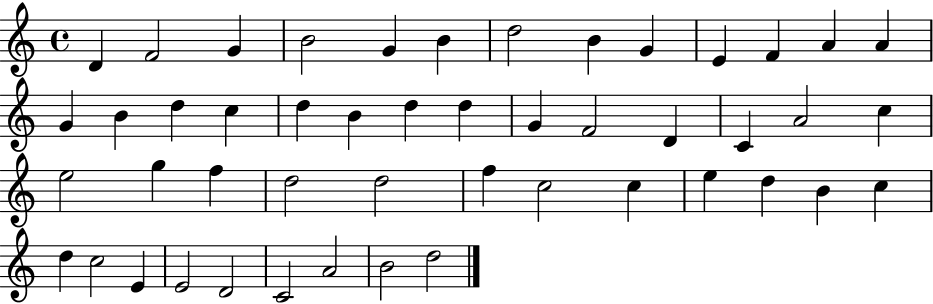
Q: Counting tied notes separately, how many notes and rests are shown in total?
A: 48